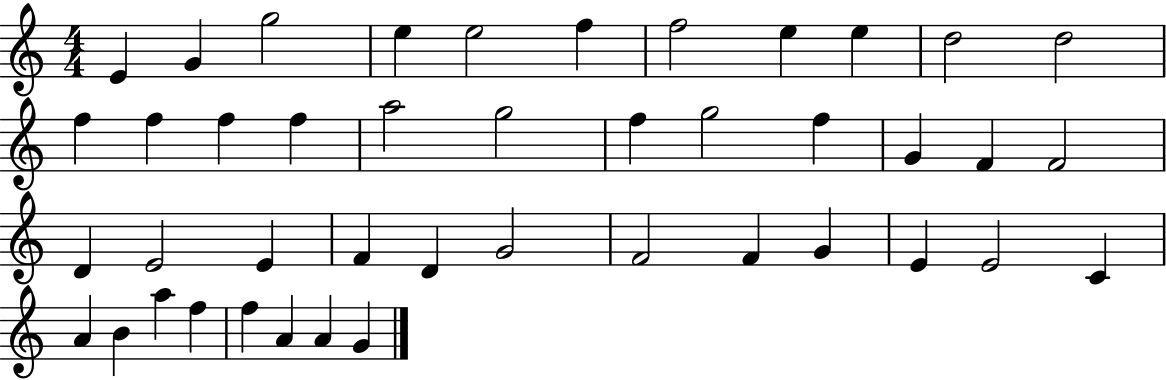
X:1
T:
M:4/4
L:1/8
K:C
E2 G2 g4 | e2 e4 f2 | f4 e2 e2 | d4 d4 |
f2 f2 f2 f2 | a4 g4 | f2 g4 f2 | G2 F2 F4 |
D2 E4 E2 | F2 D2 G4 | F4 F2 G2 | E2 E4 C2 |
A2 B2 a2 f2 | f2 A2 A2 G2 |]